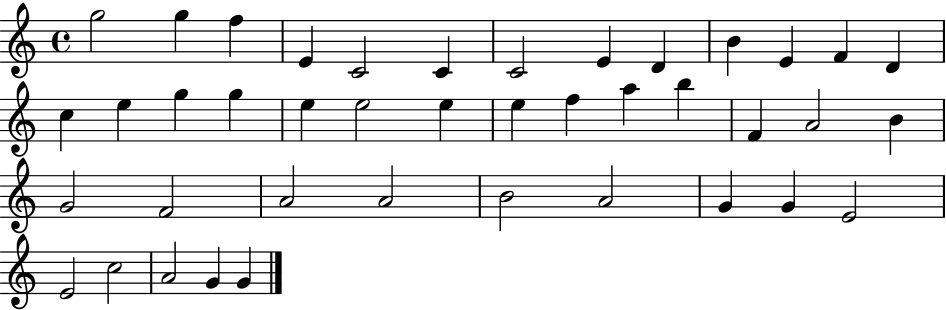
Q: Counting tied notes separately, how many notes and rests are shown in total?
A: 41